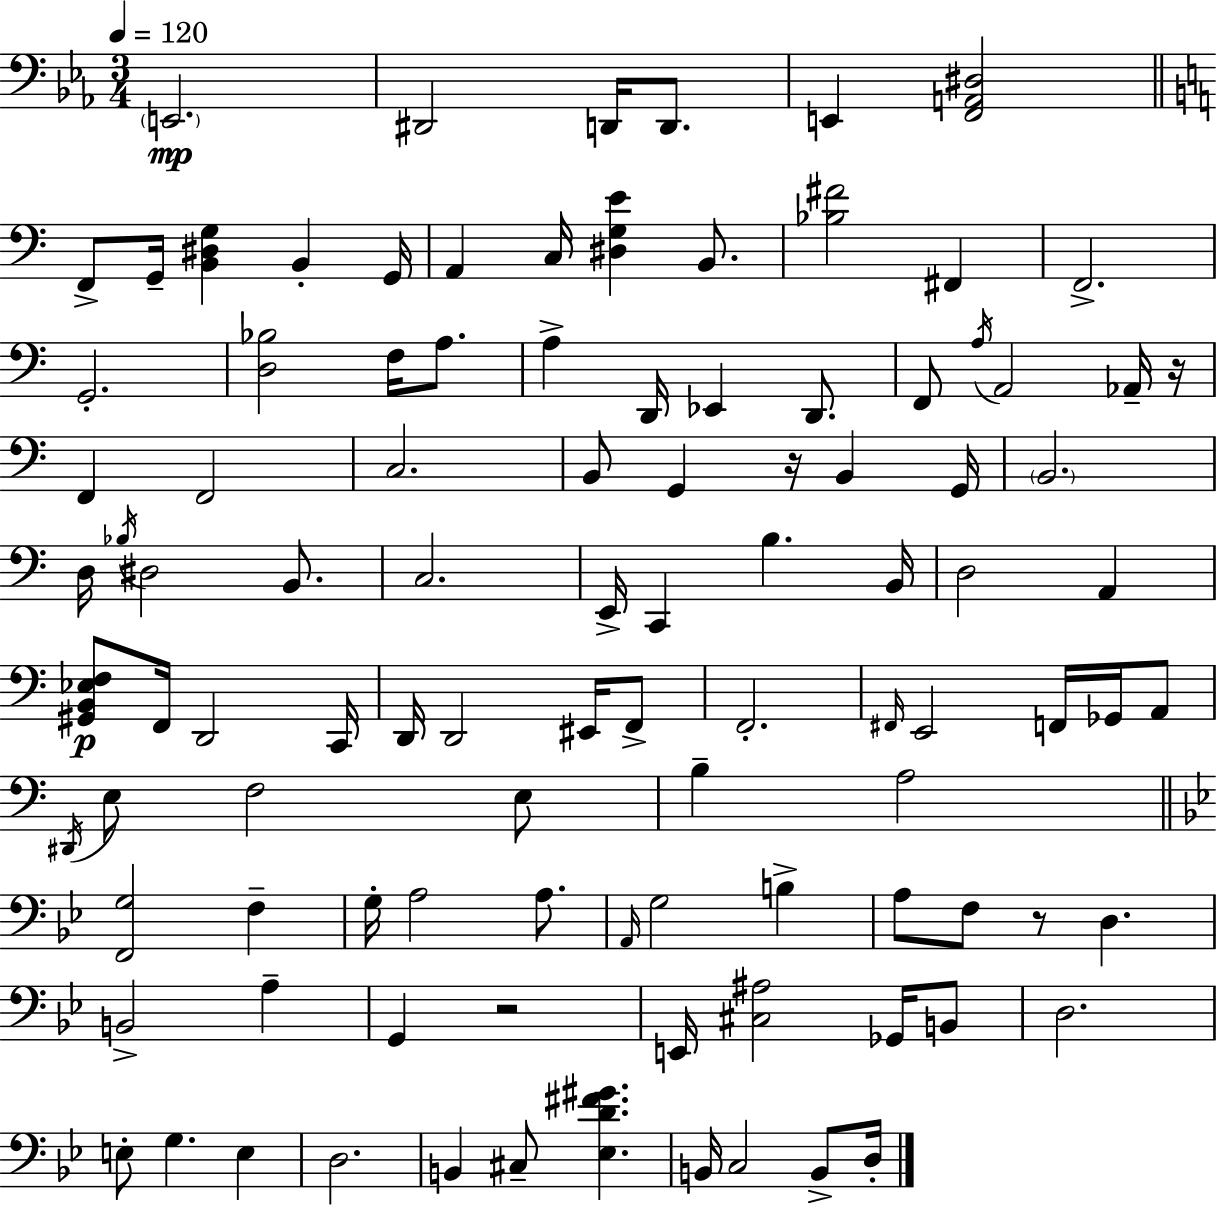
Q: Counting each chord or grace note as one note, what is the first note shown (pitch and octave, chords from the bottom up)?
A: E2